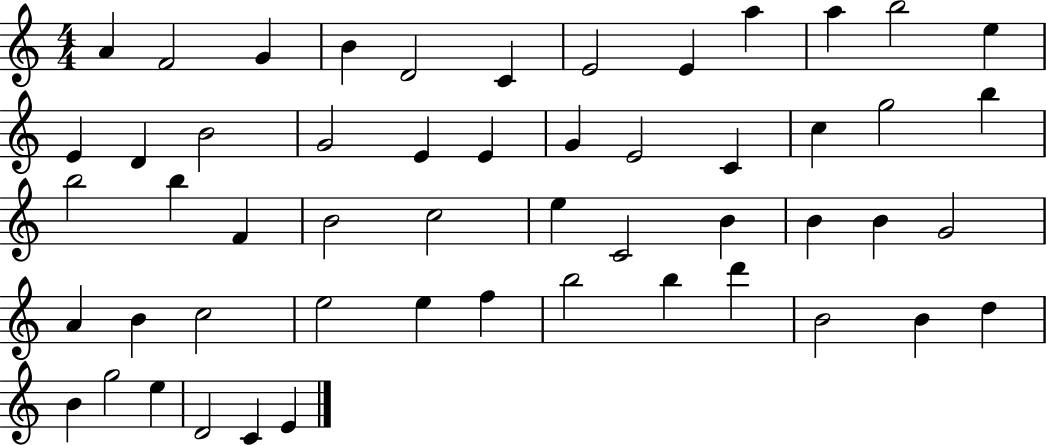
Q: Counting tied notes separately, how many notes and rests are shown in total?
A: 53